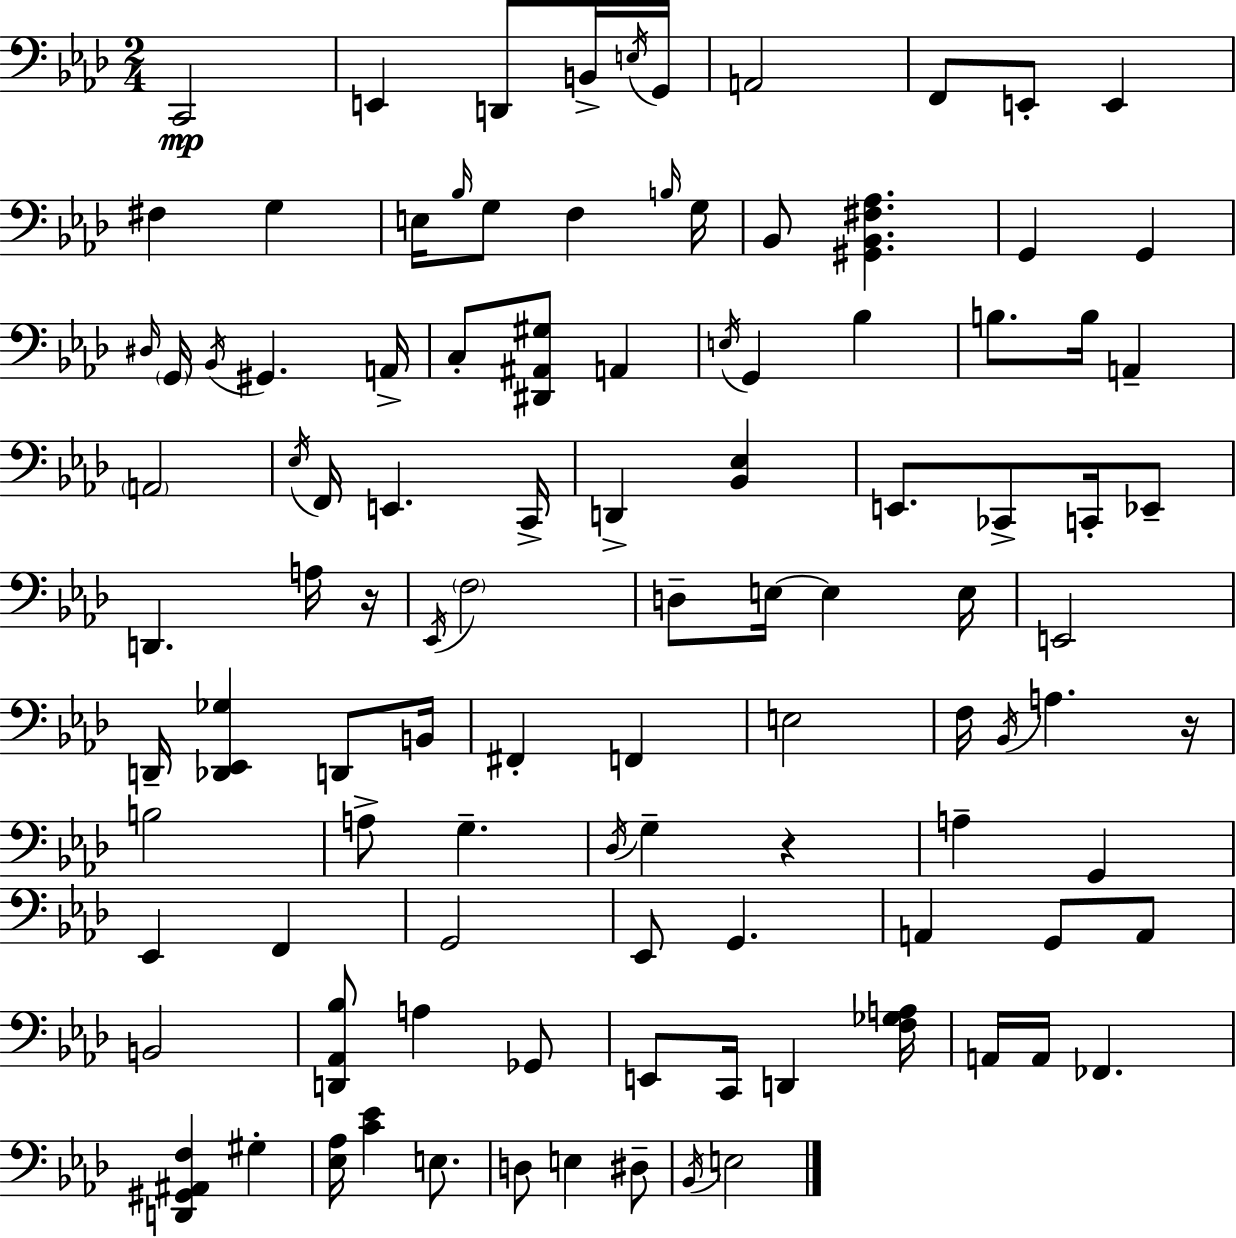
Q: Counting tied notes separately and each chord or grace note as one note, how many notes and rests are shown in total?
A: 105